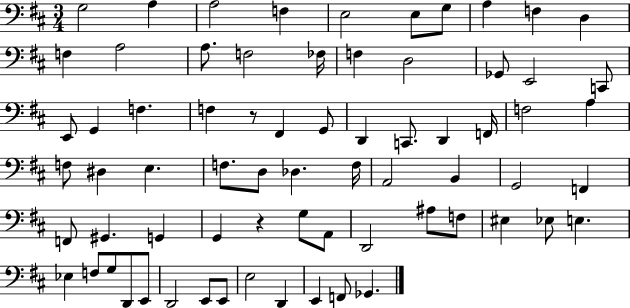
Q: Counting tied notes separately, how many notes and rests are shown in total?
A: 70